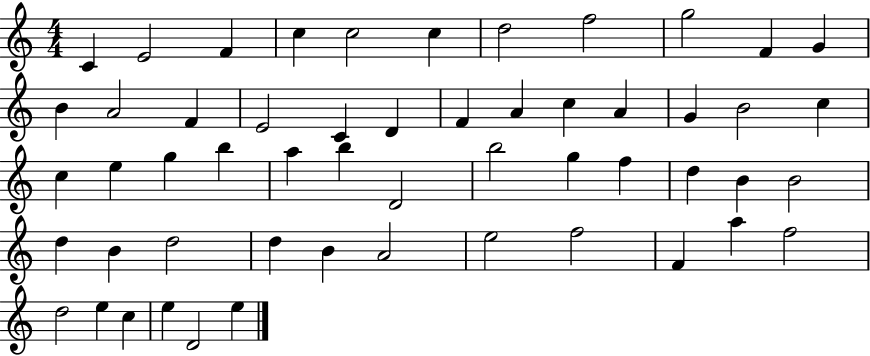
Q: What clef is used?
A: treble